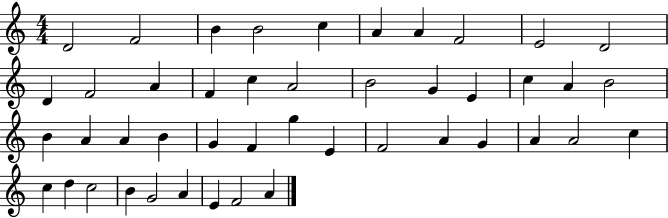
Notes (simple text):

D4/h F4/h B4/q B4/h C5/q A4/q A4/q F4/h E4/h D4/h D4/q F4/h A4/q F4/q C5/q A4/h B4/h G4/q E4/q C5/q A4/q B4/h B4/q A4/q A4/q B4/q G4/q F4/q G5/q E4/q F4/h A4/q G4/q A4/q A4/h C5/q C5/q D5/q C5/h B4/q G4/h A4/q E4/q F4/h A4/q